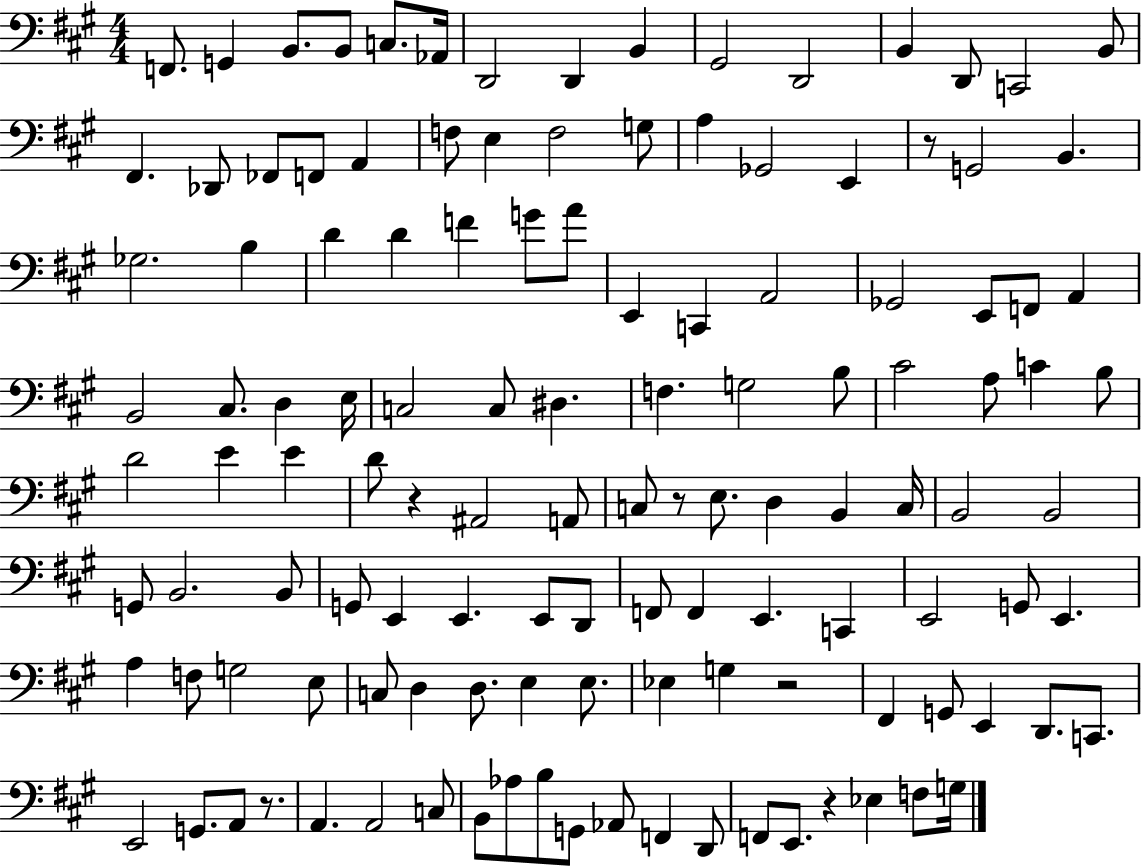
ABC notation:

X:1
T:
M:4/4
L:1/8
K:A clef=bass
=F,,3/2 =G,,2 B,,3/2 B,, =C,3/2 _A,,/2 | D,,4 D,,2 B,,2 | G,,4 D,,4 | B,,2 D,, =C,,4 B,, |
F,,3 _D,, _F,, =F,, A,,2 | =F, E,2 =F,4 =G, | A,2 _G,,4 E,,2 | z =G,,4 B,,3 |
_G,6 B,2 | D2 D2 =F2 =G A | E,,2 =C,,2 A,,4 | _G,,4 E,, =F,, A,,2 |
B,,4 C,3/2 D,2 E,/2 | =C,4 =C, ^D,3 | =F,3 =G,4 B, | C4 A, =C2 B, |
D4 E2 E2 | D z2 ^A,,4 =A,, | =C, z E,3/2 D,2 B,,2 =C,/2 | B,,4 B,,4 |
=G,, B,,6 B,, | =G,, E,,2 E,,3 E,, D,, | =F,, =F,,2 E,,3 =C,,2 | E,,4 =G,, E,,3 |
A,2 =F, =G,4 E, | =C, D,2 D,3/2 E,2 E,3/2 | _E,2 =G,2 z4 | F,,2 =G,, E,,2 D,,3/2 =C,,3/2 |
E,,4 =G,,3/2 A,, z3/2 | A,,3 A,,4 =C, | B,, _A, B, =G,, _A,, =F,,2 D,, | =F,, E,,3/2 z2 _E,2 =F, =G,/2 |]